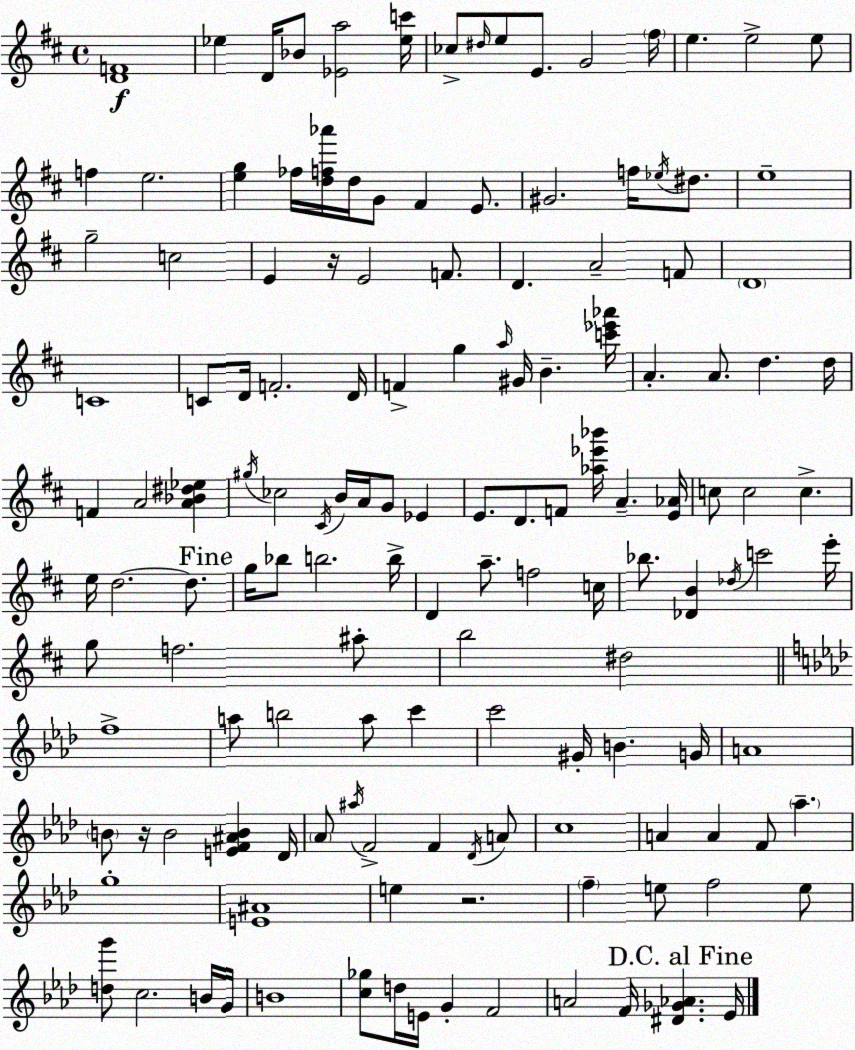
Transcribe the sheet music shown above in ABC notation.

X:1
T:
M:C
L:1/8
K:D
!f![D=F]8 | _e2 D/2 _B [_Ea]4 [_e=c']/2 | !accent!_c {^d/2} e E3/2 G4 f/2 | e3 !accent!e4 e |
=f2 e6 | [eg]2 _f/2 [d=f_a']/2 d/2 G ^F2 E3/2 | ^G6 =f/2 {/_e/2} ^d3/2 | !tenuto!e8 |
!tenuto!g4 =c4 | E2 z/2 E4 =F3/2 | D3 !tenuto!A4 =F | D8 |
=C8 | =C D/2 .=F6 D/2 | !accent!=F2 g2 {a/2} ^G/2 !tenuto!B3 [=c'_e'_a']/2 | .A3 A3/2 d3 d/2 |
=F2 A4 [A_B^d_e]2 | {/^g/2} _c4 {/^C/2} B/2 A/2 =G _E2 | E3/2 D3/2 =F [_a_e'_b']/2 !tenuto!=A3 [=E_A]/2 | =c =c4 !accent!=c3 |
e/2 d6- d3/2 "^Fine"| g/2 _b =b6 !accent!=b/2 | D2 !tenuto!a3/2 =f4 =c/2 | _b3/2 [_D=B]2 {/_d/2} =c'4 .e'/2 |
g =f6 .^a | b4 ^d4 ||
K:Fm
!accent!f8 | =a =b4 =a c'2 | c'4 .^G/2 =B3 =G/2 | =A8 |
=B z/2 =B4 [=EF^A=B]2 D/2 | A {/^a/2} !accent!F4 F2 {/D/2} =A | c8 | =A2 =A2 F !tenuto!_a3 |
.g8 | [=E^A]8 | =e2 z6 | !tenuto!f2 =e f4 =e |
[=dg'] c6 =B/2 G/2 | =B8 | [c_g] =d/2 =E/2 .=G2 F4 | =A4 F/2 [^D_G_A]3 E/2 "^D.C. al Fine"|]